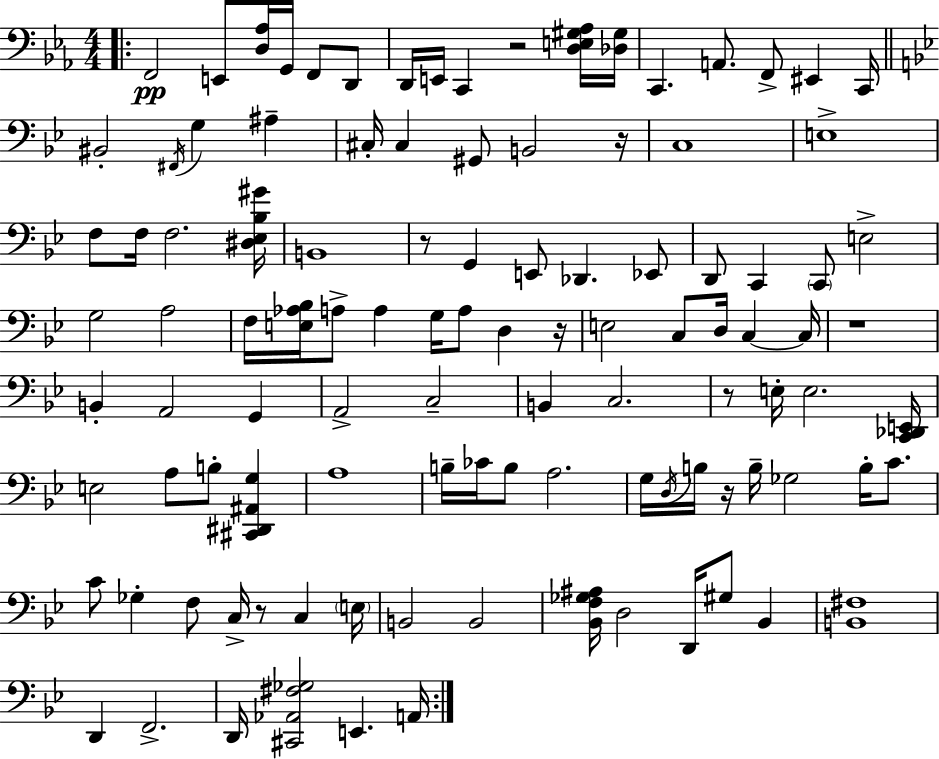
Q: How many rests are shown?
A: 8